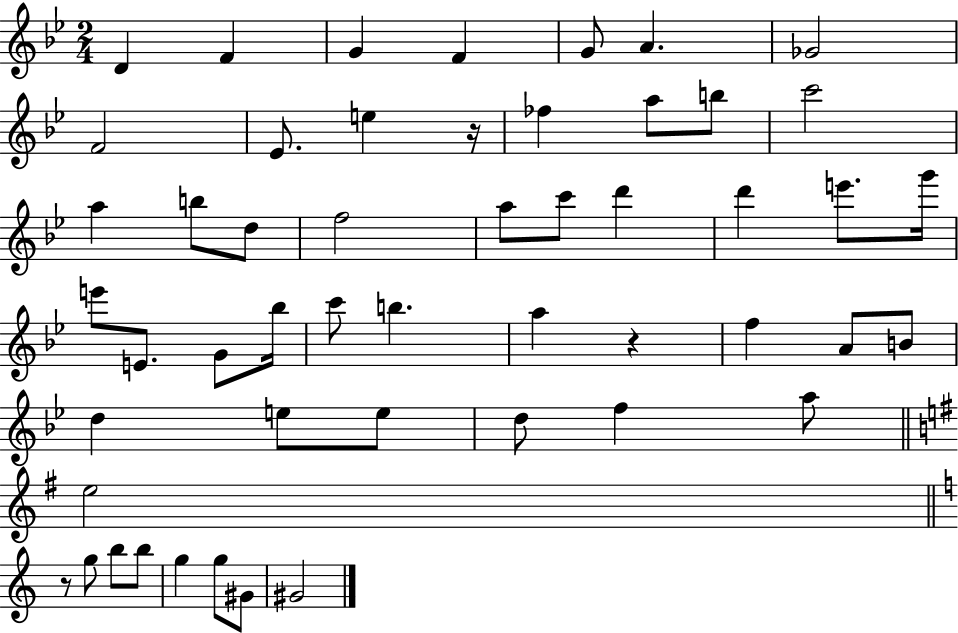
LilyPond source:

{
  \clef treble
  \numericTimeSignature
  \time 2/4
  \key bes \major
  d'4 f'4 | g'4 f'4 | g'8 a'4. | ges'2 | \break f'2 | ees'8. e''4 r16 | fes''4 a''8 b''8 | c'''2 | \break a''4 b''8 d''8 | f''2 | a''8 c'''8 d'''4 | d'''4 e'''8. g'''16 | \break e'''8 e'8. g'8 bes''16 | c'''8 b''4. | a''4 r4 | f''4 a'8 b'8 | \break d''4 e''8 e''8 | d''8 f''4 a''8 | \bar "||" \break \key g \major e''2 | \bar "||" \break \key c \major r8 g''8 b''8 b''8 | g''4 g''8 gis'8 | gis'2 | \bar "|."
}